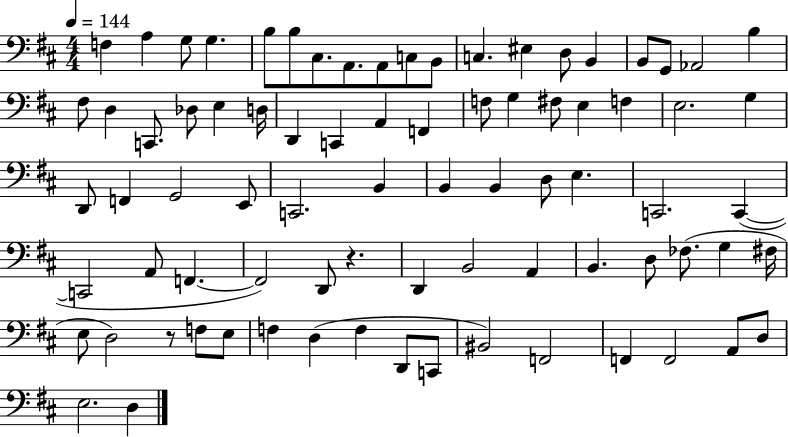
F3/q A3/q G3/e G3/q. B3/e B3/e C#3/e. A2/e. A2/e C3/e B2/e C3/q. E#3/q D3/e B2/q B2/e G2/e Ab2/h B3/q F#3/e D3/q C2/e. Db3/e E3/q D3/s D2/q C2/q A2/q F2/q F3/e G3/q F#3/e E3/q F3/q E3/h. G3/q D2/e F2/q G2/h E2/e C2/h. B2/q B2/q B2/q D3/e E3/q. C2/h. C2/q C2/h A2/e F2/q. F2/h D2/e R/q. D2/q B2/h A2/q B2/q. D3/e Fb3/e. G3/q F#3/s E3/e D3/h R/e F3/e E3/e F3/q D3/q F3/q D2/e C2/e B#2/h F2/h F2/q F2/h A2/e D3/e E3/h. D3/q